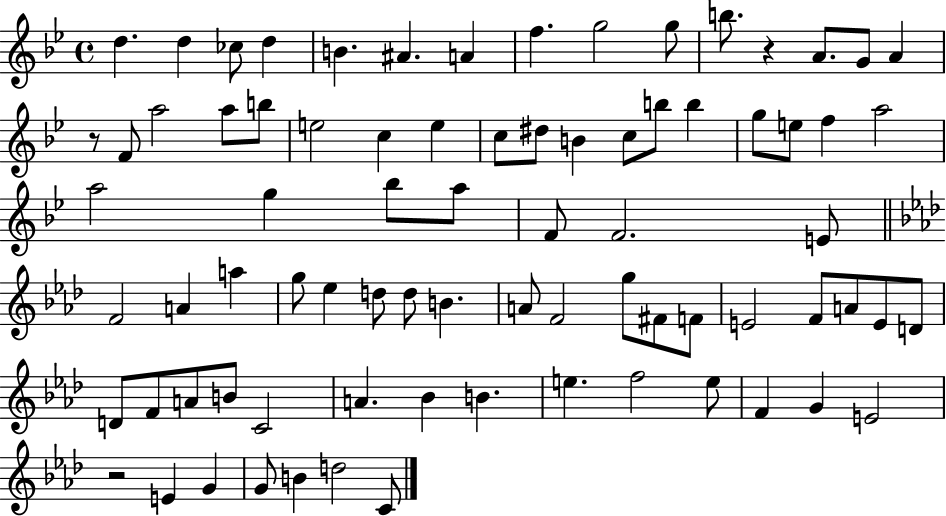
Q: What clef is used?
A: treble